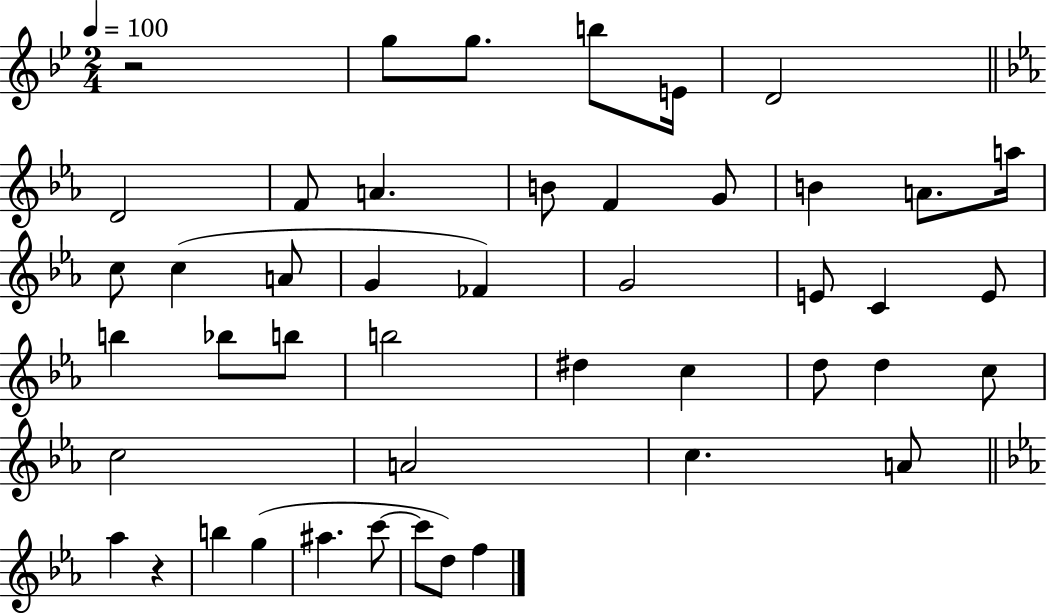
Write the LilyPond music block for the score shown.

{
  \clef treble
  \numericTimeSignature
  \time 2/4
  \key bes \major
  \tempo 4 = 100
  r2 | g''8 g''8. b''8 e'16 | d'2 | \bar "||" \break \key c \minor d'2 | f'8 a'4. | b'8 f'4 g'8 | b'4 a'8. a''16 | \break c''8 c''4( a'8 | g'4 fes'4) | g'2 | e'8 c'4 e'8 | \break b''4 bes''8 b''8 | b''2 | dis''4 c''4 | d''8 d''4 c''8 | \break c''2 | a'2 | c''4. a'8 | \bar "||" \break \key ees \major aes''4 r4 | b''4 g''4( | ais''4. c'''8~ | c'''8 d''8) f''4 | \break \bar "|."
}